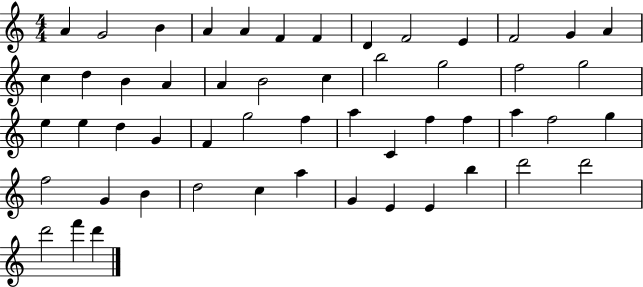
A4/q G4/h B4/q A4/q A4/q F4/q F4/q D4/q F4/h E4/q F4/h G4/q A4/q C5/q D5/q B4/q A4/q A4/q B4/h C5/q B5/h G5/h F5/h G5/h E5/q E5/q D5/q G4/q F4/q G5/h F5/q A5/q C4/q F5/q F5/q A5/q F5/h G5/q F5/h G4/q B4/q D5/h C5/q A5/q G4/q E4/q E4/q B5/q D6/h D6/h D6/h F6/q D6/q